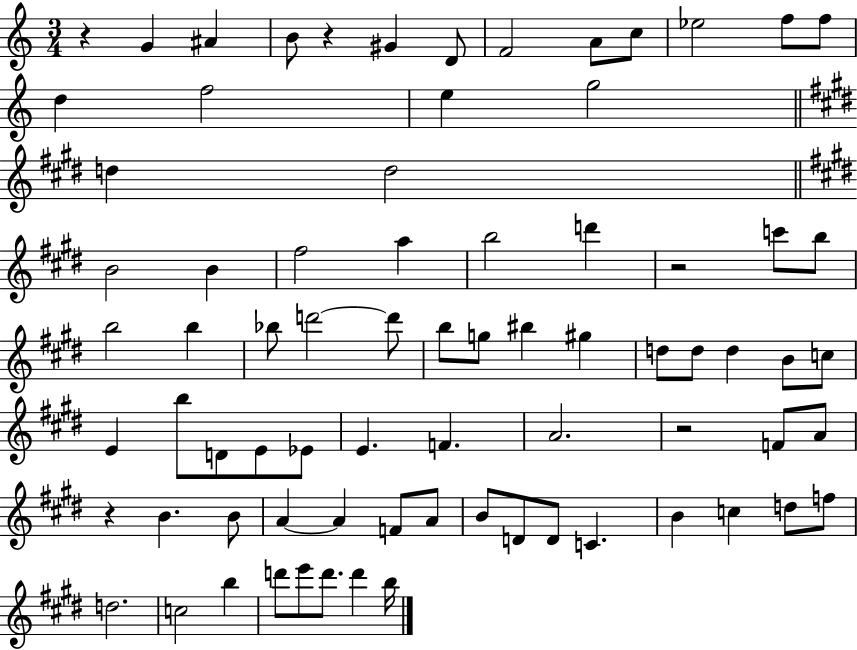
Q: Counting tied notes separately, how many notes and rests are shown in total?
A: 76